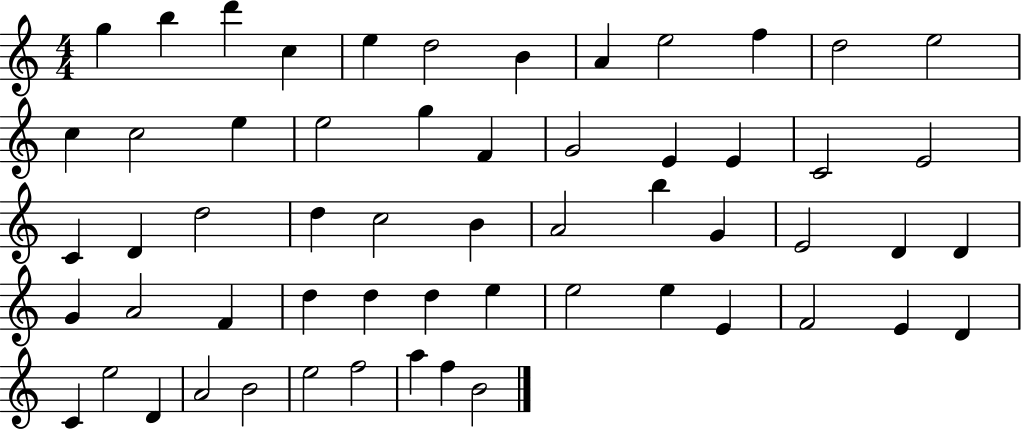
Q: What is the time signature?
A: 4/4